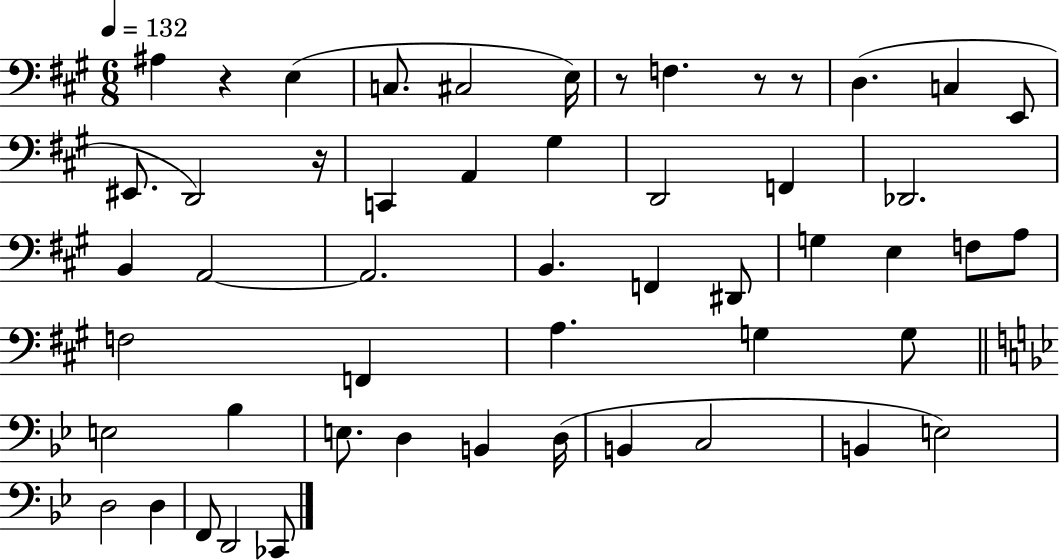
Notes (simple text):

A#3/q R/q E3/q C3/e. C#3/h E3/s R/e F3/q. R/e R/e D3/q. C3/q E2/e E#2/e. D2/h R/s C2/q A2/q G#3/q D2/h F2/q Db2/h. B2/q A2/h A2/h. B2/q. F2/q D#2/e G3/q E3/q F3/e A3/e F3/h F2/q A3/q. G3/q G3/e E3/h Bb3/q E3/e. D3/q B2/q D3/s B2/q C3/h B2/q E3/h D3/h D3/q F2/e D2/h Cb2/e